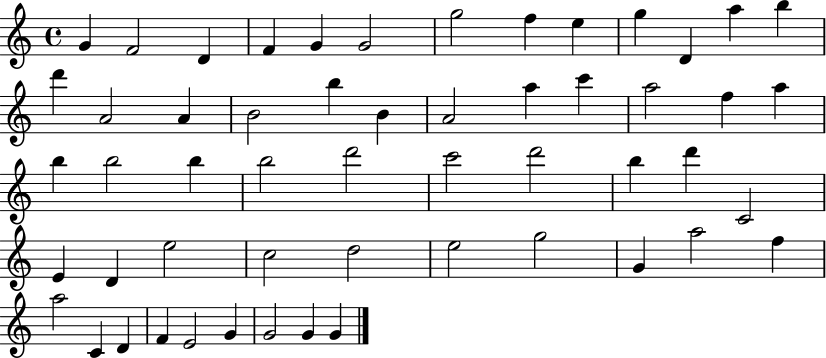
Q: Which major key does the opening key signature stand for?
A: C major